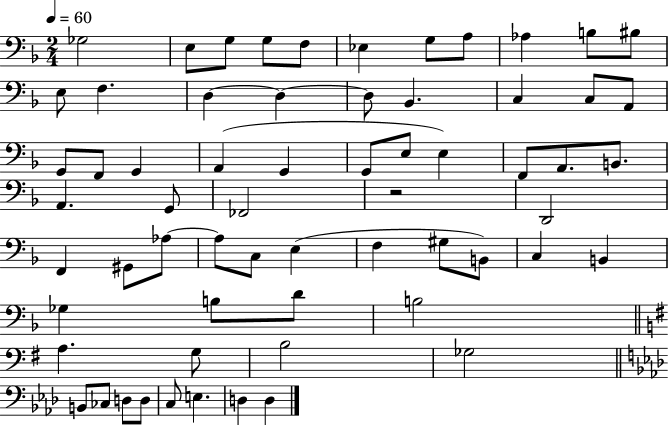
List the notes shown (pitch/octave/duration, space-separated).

Gb3/h E3/e G3/e G3/e F3/e Eb3/q G3/e A3/e Ab3/q B3/e B#3/e E3/e F3/q. D3/q D3/q D3/e Bb2/q. C3/q C3/e A2/e G2/e F2/e G2/q A2/q G2/q G2/e E3/e E3/q F2/e A2/e. B2/e. A2/q. G2/e Fb2/h R/h D2/h F2/q G#2/e Ab3/e Ab3/e C3/e E3/q F3/q G#3/e B2/e C3/q B2/q Gb3/q B3/e D4/e B3/h A3/q. G3/e B3/h Gb3/h B2/e Cb3/e D3/e D3/e C3/e E3/q. D3/q D3/q